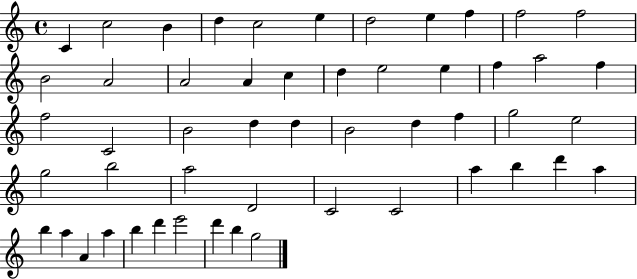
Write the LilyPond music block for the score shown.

{
  \clef treble
  \time 4/4
  \defaultTimeSignature
  \key c \major
  c'4 c''2 b'4 | d''4 c''2 e''4 | d''2 e''4 f''4 | f''2 f''2 | \break b'2 a'2 | a'2 a'4 c''4 | d''4 e''2 e''4 | f''4 a''2 f''4 | \break f''2 c'2 | b'2 d''4 d''4 | b'2 d''4 f''4 | g''2 e''2 | \break g''2 b''2 | a''2 d'2 | c'2 c'2 | a''4 b''4 d'''4 a''4 | \break b''4 a''4 a'4 a''4 | b''4 d'''4 e'''2 | d'''4 b''4 g''2 | \bar "|."
}